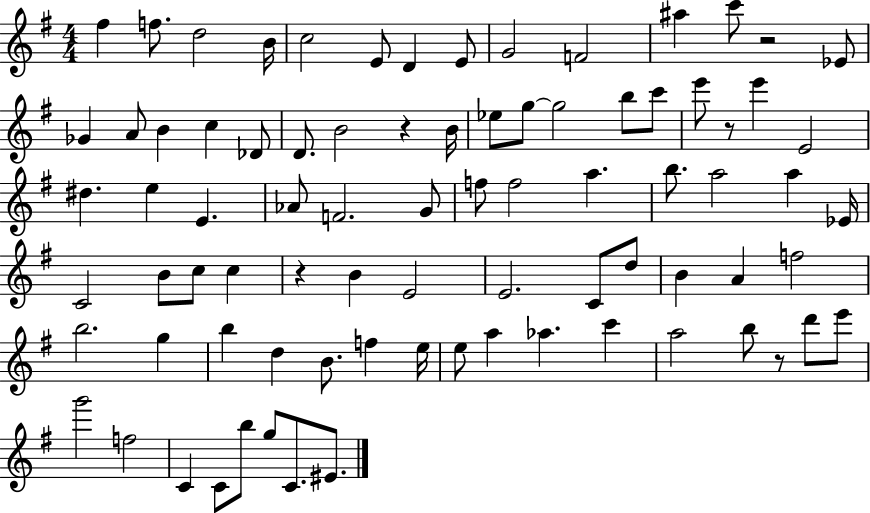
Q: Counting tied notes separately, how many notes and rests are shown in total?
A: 82